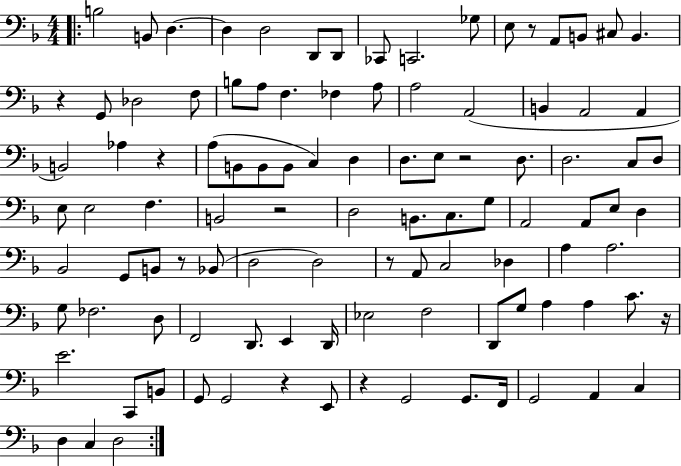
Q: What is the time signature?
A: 4/4